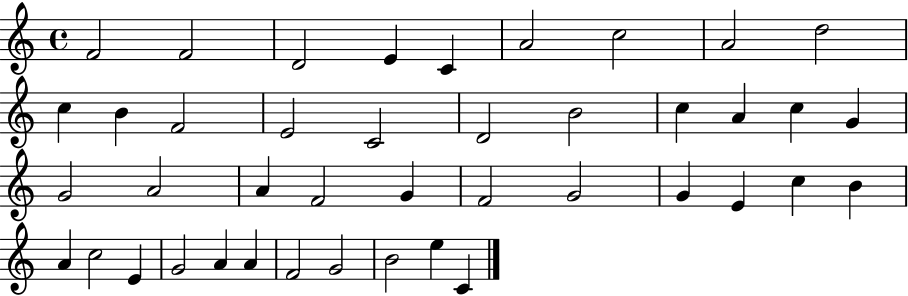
{
  \clef treble
  \time 4/4
  \defaultTimeSignature
  \key c \major
  f'2 f'2 | d'2 e'4 c'4 | a'2 c''2 | a'2 d''2 | \break c''4 b'4 f'2 | e'2 c'2 | d'2 b'2 | c''4 a'4 c''4 g'4 | \break g'2 a'2 | a'4 f'2 g'4 | f'2 g'2 | g'4 e'4 c''4 b'4 | \break a'4 c''2 e'4 | g'2 a'4 a'4 | f'2 g'2 | b'2 e''4 c'4 | \break \bar "|."
}